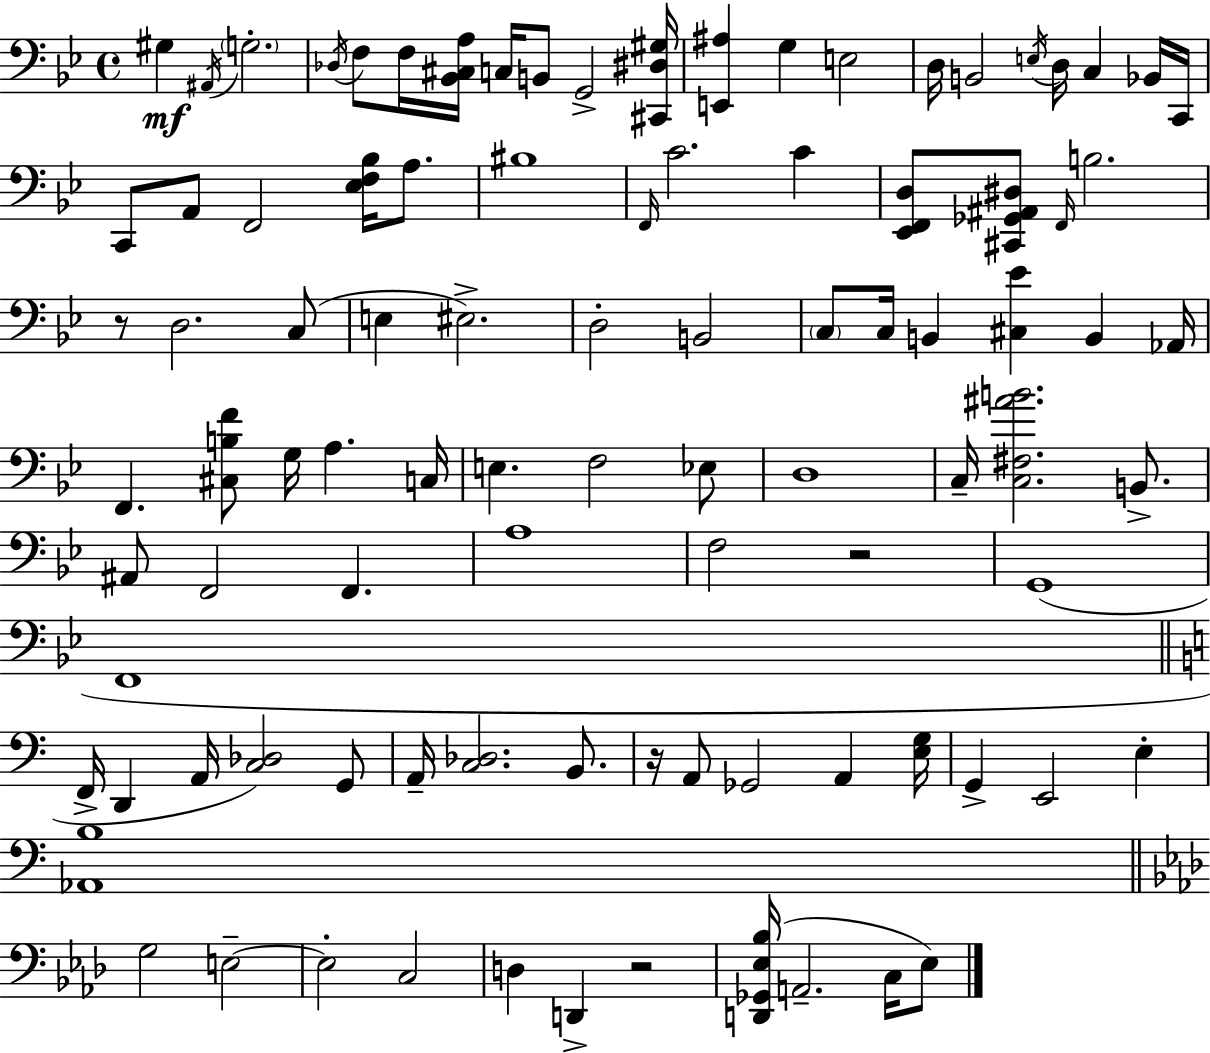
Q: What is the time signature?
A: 4/4